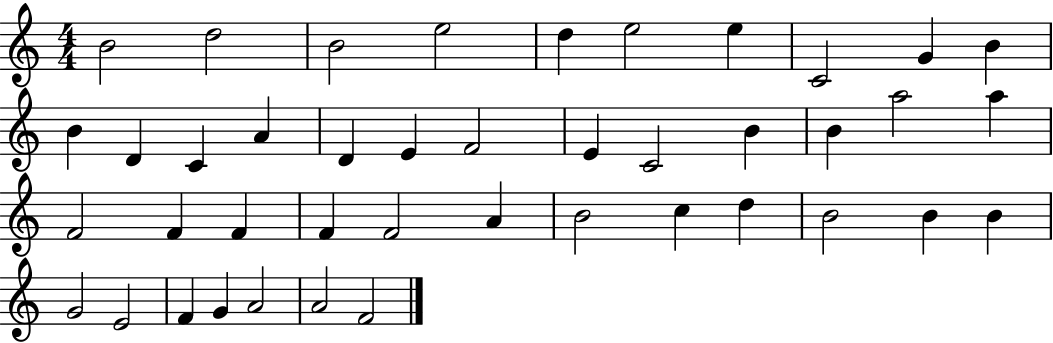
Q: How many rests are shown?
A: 0